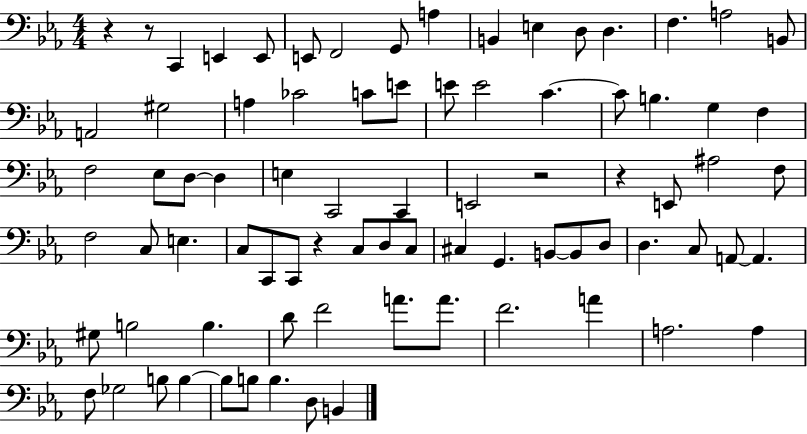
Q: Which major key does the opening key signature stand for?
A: Eb major